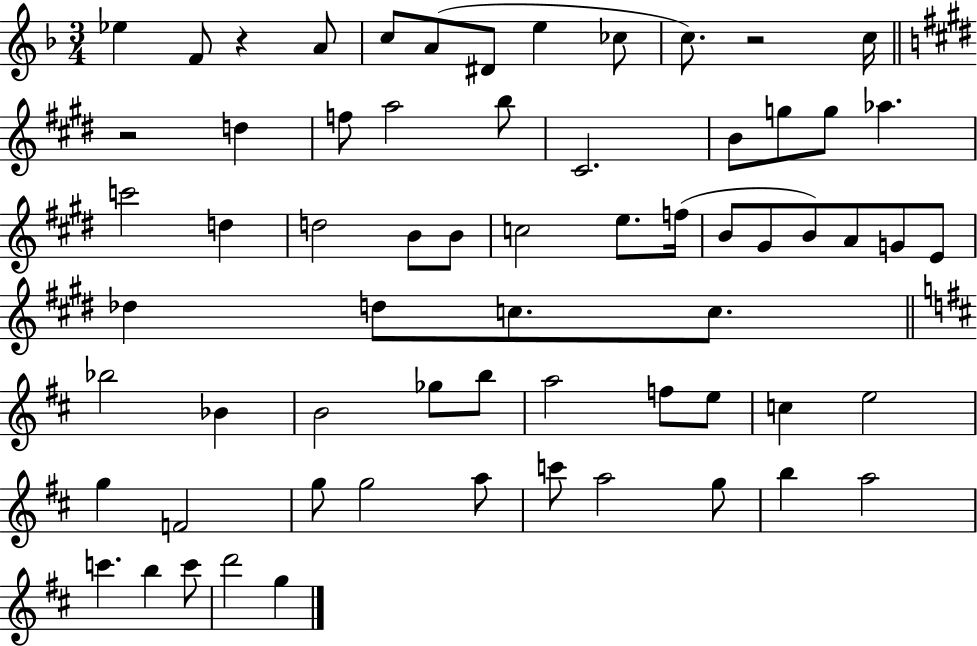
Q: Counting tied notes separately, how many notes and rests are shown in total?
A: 65